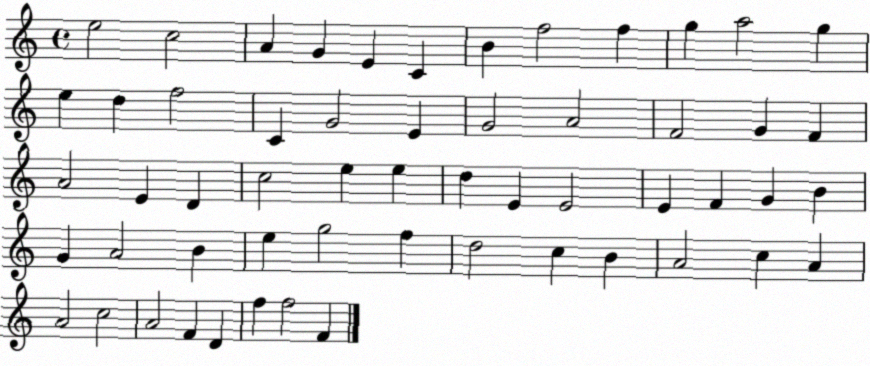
X:1
T:
M:C
L:1/8
K:C
e4 c4 | A2 G2 E2 C2 | B2 f4 f2 | g2 a4 g2 |
e2 d2 f4 | C2 G4 E2 | G4 A4 | F4 G2 F2 |
A4 E2 D2 | c4 e2 e2 | d2 E2 E4 | E2 F2 G2 B2 |
G2 A4 B2 | e2 g4 f2 | d4 c2 B2 | A4 c2 A2 |
A4 c4 | A4 F2 D2 | f2 f4 F2 |]